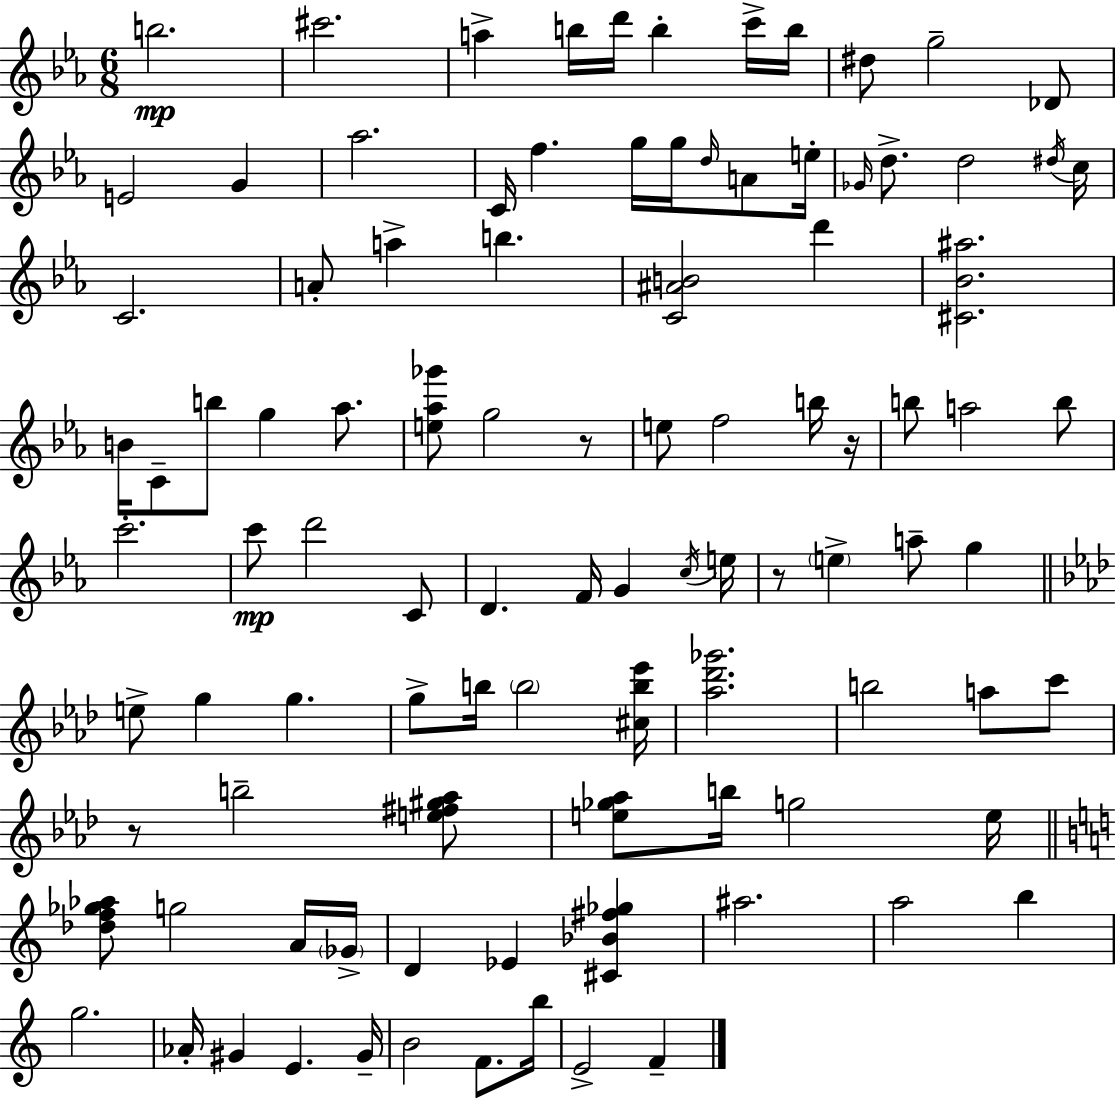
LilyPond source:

{
  \clef treble
  \numericTimeSignature
  \time 6/8
  \key c \minor
  b''2.\mp | cis'''2. | a''4-> b''16 d'''16 b''4-. c'''16-> b''16 | dis''8 g''2-- des'8 | \break e'2 g'4 | aes''2. | c'16 f''4. g''16 g''16 \grace { d''16 } a'8 e''16-. | \grace { ges'16 } d''8.-> d''2 \acciaccatura { dis''16 } c''16 | \break c'2. | a'8-. a''4-> b''4. | <c' ais' b'>2 d'''4 | <cis' bes' ais''>2. | \break b'16 c'8-- b''8 g''4 aes''8. | <e'' aes'' ges'''>8 g''2 r8 | e''8 f''2 b''16 r16 | b''8 a''2 b''8 | \break c'''2.-. | c'''8\mp d'''2 c'8 | d'4. f'16 g'4 \acciaccatura { c''16 } e''16 | r8 \parenthesize e''4-> a''8-- g''4 | \break \bar "||" \break \key aes \major e''8-> g''4 g''4. | g''8-> b''16 \parenthesize b''2 <cis'' b'' ees'''>16 | <aes'' des''' ges'''>2. | b''2 a''8 c'''8 | \break r8 b''2-- <e'' fis'' gis'' aes''>8 | <e'' ges'' aes''>8 b''16 g''2 e''16 | \bar "||" \break \key c \major <des'' f'' ges'' aes''>8 g''2 a'16 \parenthesize ges'16-> | d'4 ees'4 <cis' bes' fis'' ges''>4 | ais''2. | a''2 b''4 | \break g''2. | aes'16-. gis'4 e'4. gis'16-- | b'2 f'8. b''16 | e'2-> f'4-- | \break \bar "|."
}